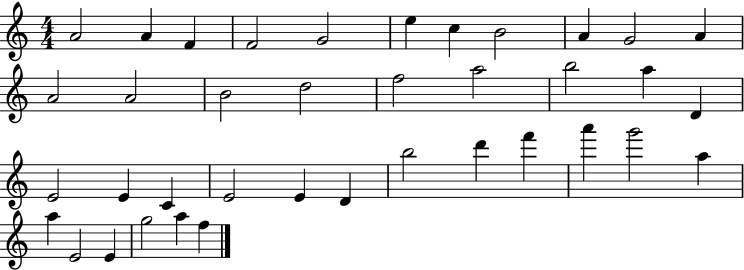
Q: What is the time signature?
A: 4/4